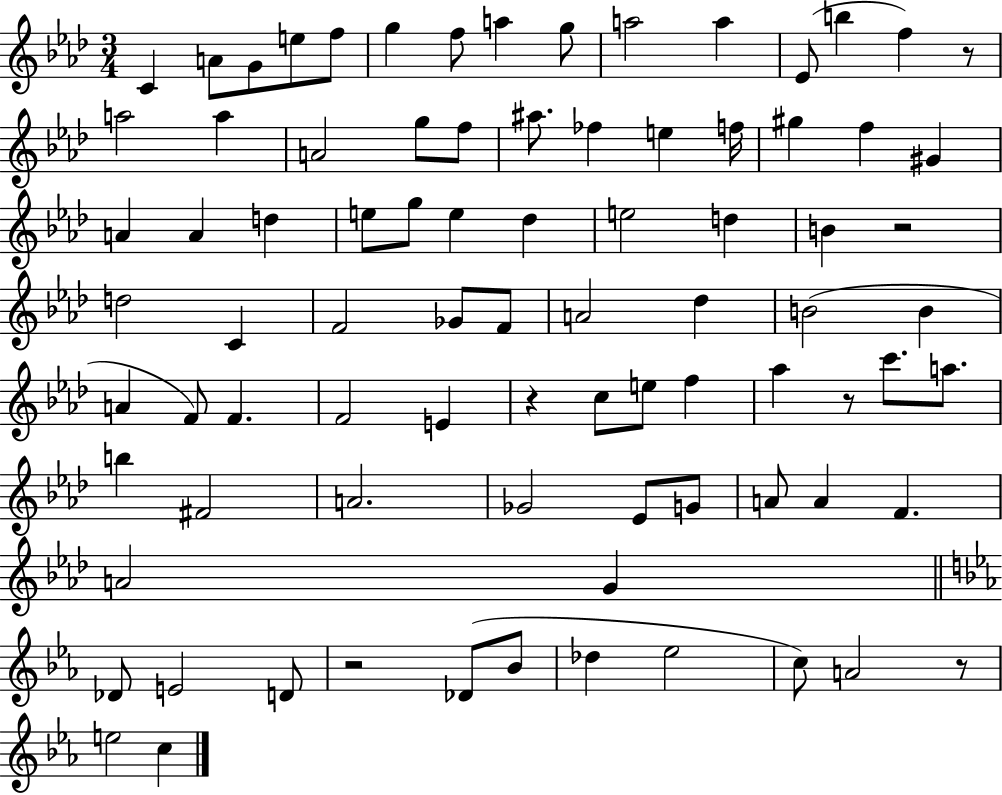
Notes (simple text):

C4/q A4/e G4/e E5/e F5/e G5/q F5/e A5/q G5/e A5/h A5/q Eb4/e B5/q F5/q R/e A5/h A5/q A4/h G5/e F5/e A#5/e. Fb5/q E5/q F5/s G#5/q F5/q G#4/q A4/q A4/q D5/q E5/e G5/e E5/q Db5/q E5/h D5/q B4/q R/h D5/h C4/q F4/h Gb4/e F4/e A4/h Db5/q B4/h B4/q A4/q F4/e F4/q. F4/h E4/q R/q C5/e E5/e F5/q Ab5/q R/e C6/e. A5/e. B5/q F#4/h A4/h. Gb4/h Eb4/e G4/e A4/e A4/q F4/q. A4/h G4/q Db4/e E4/h D4/e R/h Db4/e Bb4/e Db5/q Eb5/h C5/e A4/h R/e E5/h C5/q